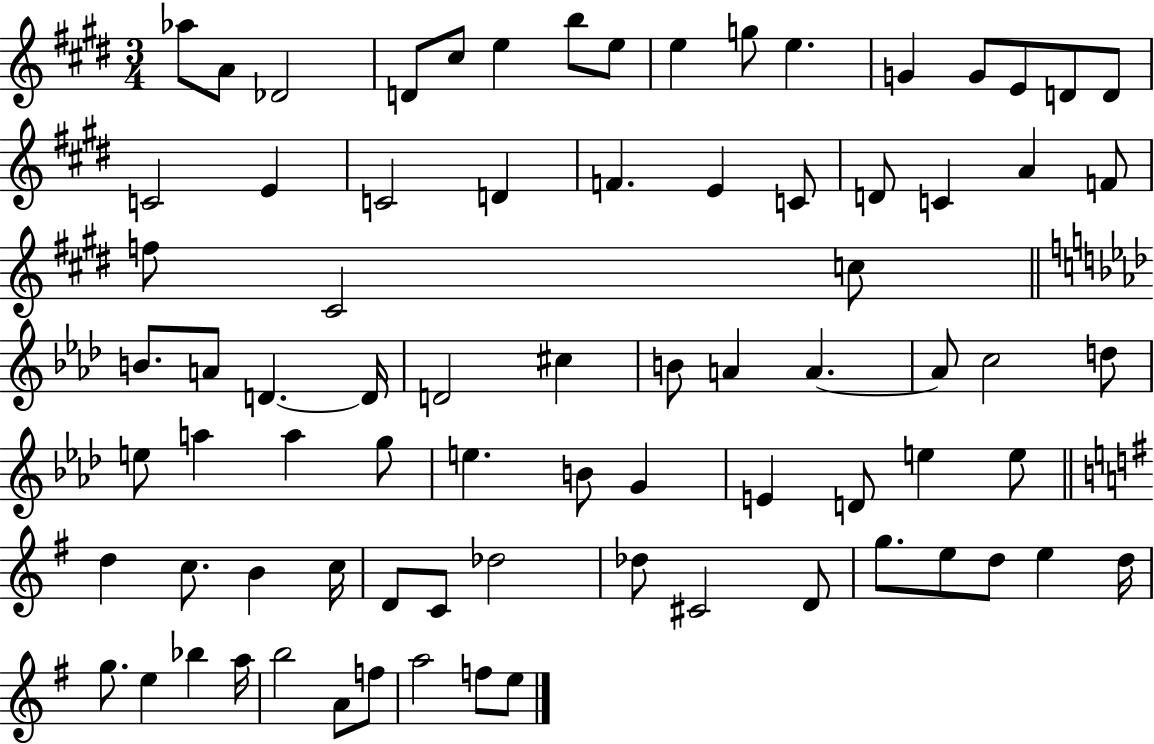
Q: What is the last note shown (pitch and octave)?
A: E5